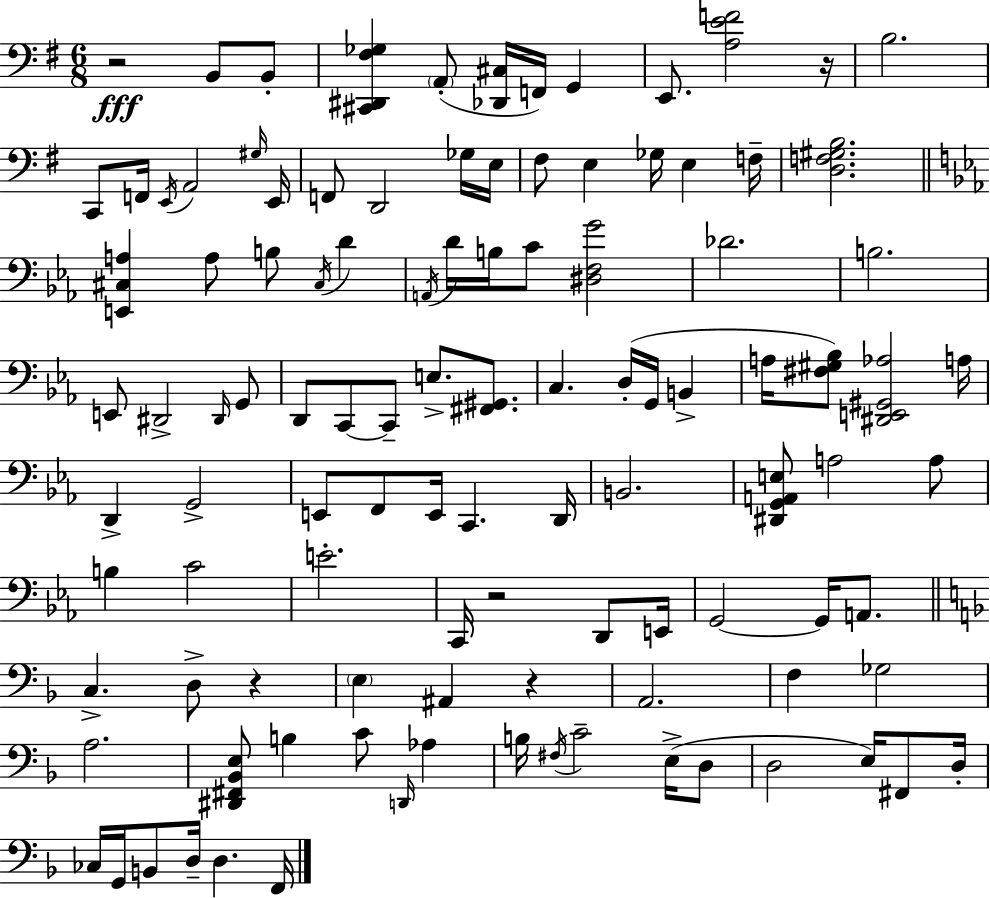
R/h B2/e B2/e [C#2,D#2,F#3,Gb3]/q A2/e [Db2,C#3]/s F2/s G2/q E2/e. [A3,E4,F4]/h R/s B3/h. C2/e F2/s {E2/s} A2/h {G#3/s} E2/s F2/e D2/h Gb3/s E3/s F#3/e E3/q Gb3/s E3/q F3/s [D3,F3,G#3,B3]/h. [E2,C#3,A3]/q A3/e B3/e {C#3/s} D4/q {A2/s} D4/s B3/s C4/e [D#3,F3,G4]/h Db4/h. B3/h. E2/e D#2/h {D#2/s} G2/e D2/e C2/e C2/e E3/e. [F#2,G#2]/e. C3/q. D3/s G2/s B2/q A3/s [F#3,G#3,Bb3]/e [D#2,E2,G#2,Ab3]/h A3/s D2/q G2/h E2/e F2/e E2/s C2/q. D2/s B2/h. [D#2,G2,A2,E3]/e A3/h A3/e B3/q C4/h E4/h. C2/s R/h D2/e E2/s G2/h G2/s A2/e. C3/q. D3/e R/q E3/q A#2/q R/q A2/h. F3/q Gb3/h A3/h. [D#2,F#2,Bb2,E3]/e B3/q C4/e {D2/s} Ab3/q B3/s {F#3/s} C4/h E3/s D3/e D3/h E3/s F#2/e D3/s Cb3/s G2/s B2/e D3/s D3/q. F2/s